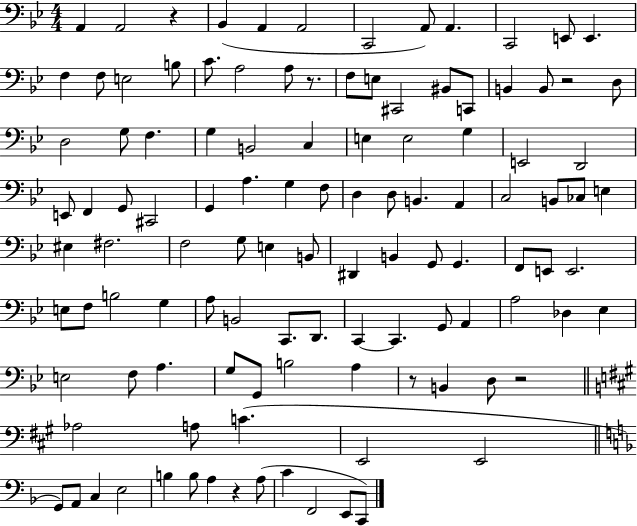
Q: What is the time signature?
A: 4/4